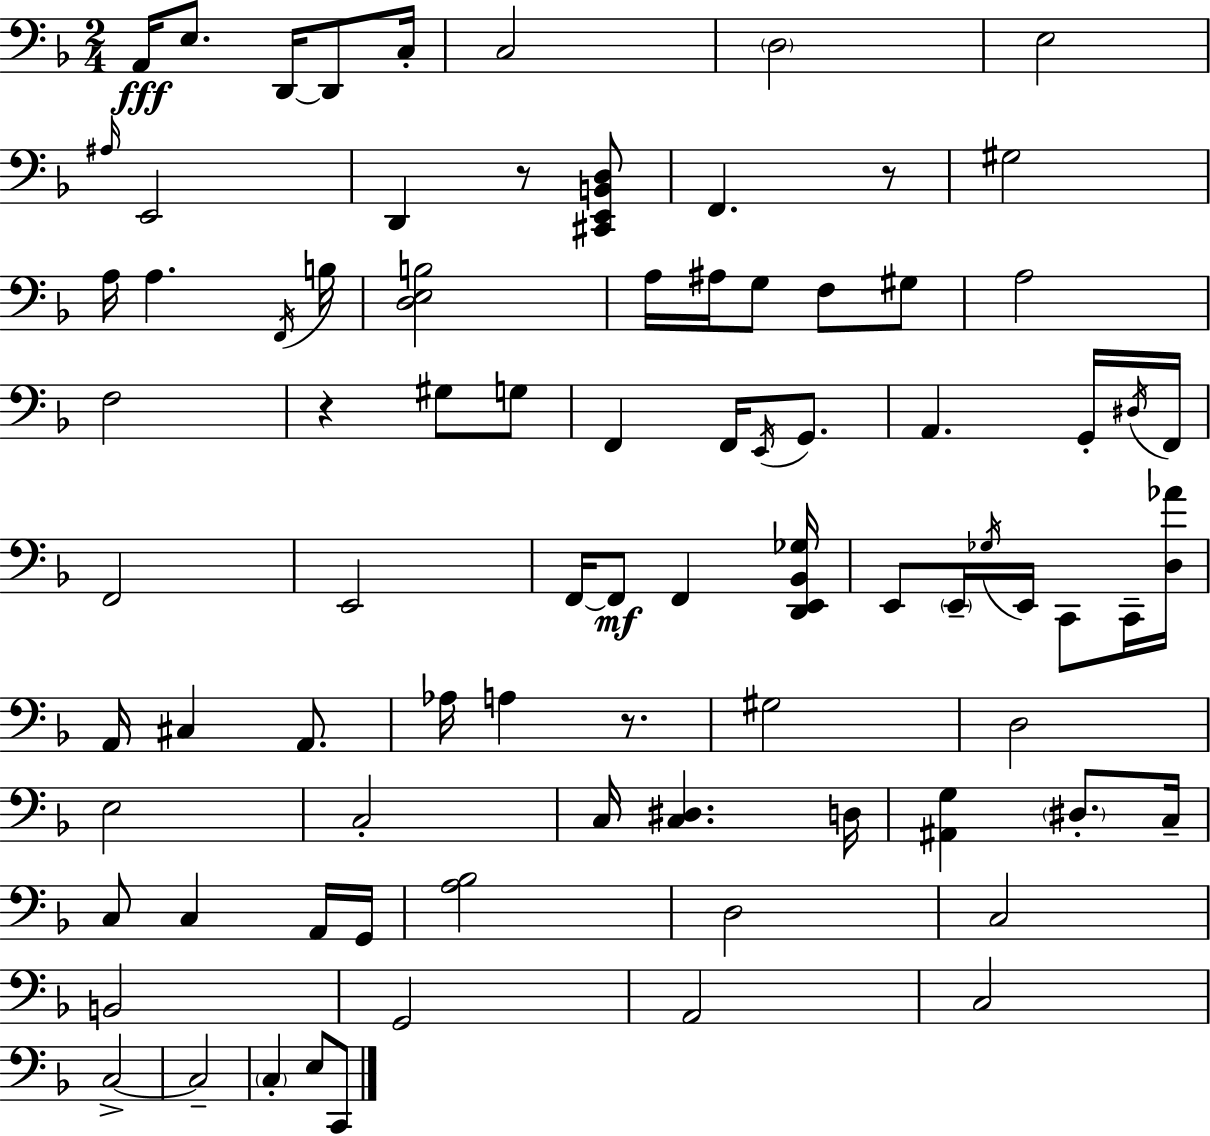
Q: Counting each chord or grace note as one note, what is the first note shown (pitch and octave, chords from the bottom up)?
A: A2